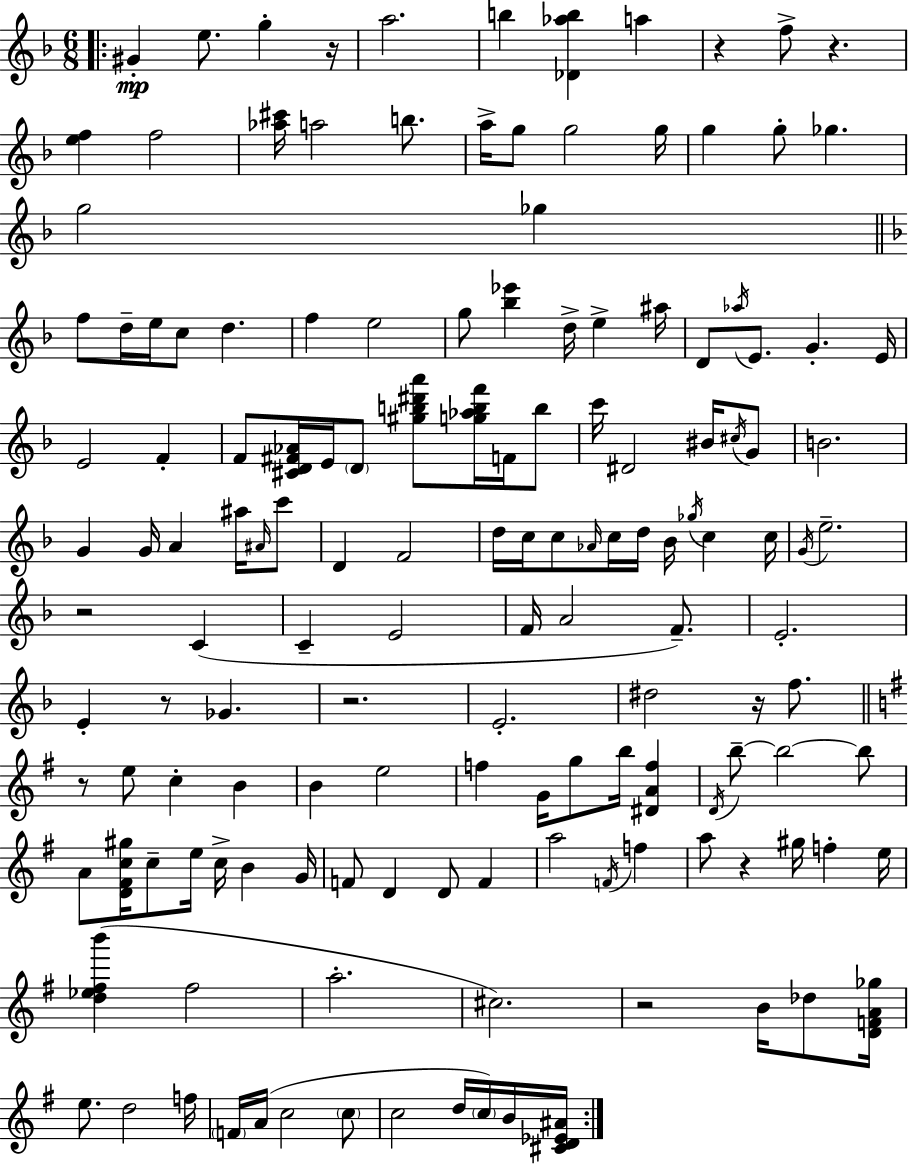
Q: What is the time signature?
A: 6/8